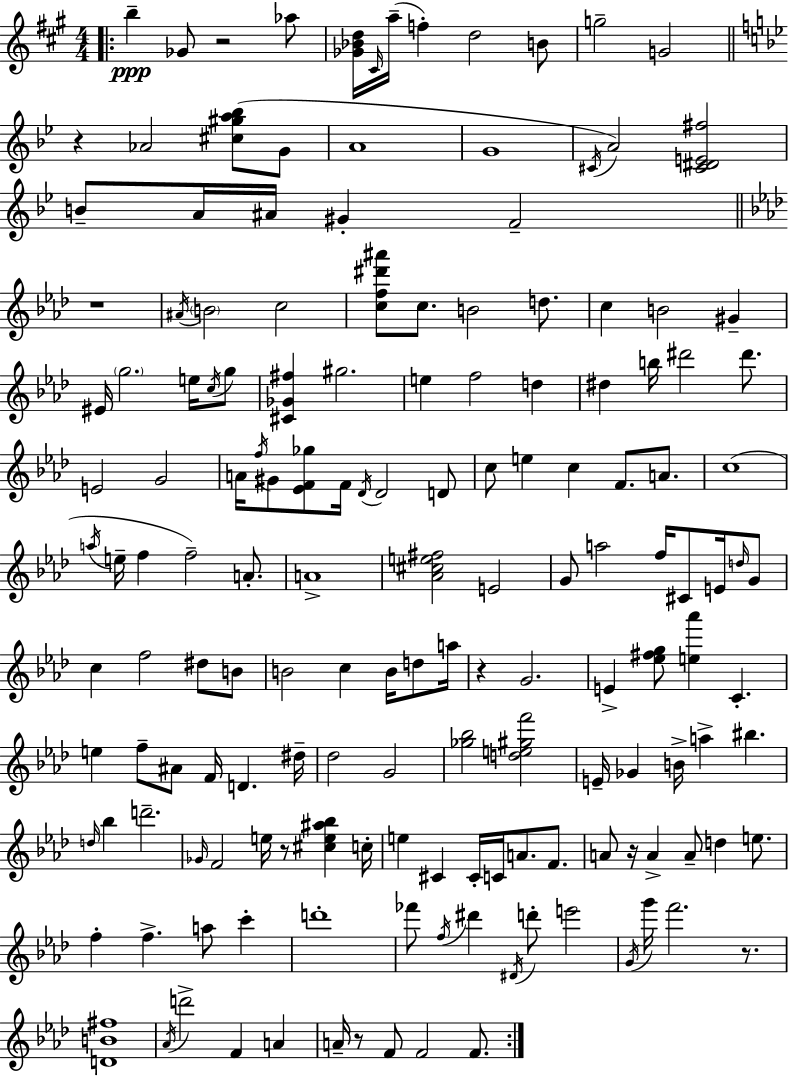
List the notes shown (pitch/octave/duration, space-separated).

B5/q Gb4/e R/h Ab5/e [Gb4,Bb4,D5]/s {C#4/s} A5/s F5/q D5/h B4/e G5/h G4/h R/q Ab4/h [C#5,G#5,A5,Bb5]/e G4/e A4/w G4/w {C#4/s} A4/h [C#4,D#4,E4,F#5]/h B4/e A4/s A#4/s G#4/q F4/h R/w {A#4/s} B4/h C5/h [C5,F5,D#6,A#6]/e C5/e. B4/h D5/e. C5/q B4/h G#4/q E#4/s G5/h. E5/s {C5/s} G5/e [C#4,Gb4,F#5]/q G#5/h. E5/q F5/h D5/q D#5/q B5/s D#6/h D#6/e. E4/h G4/h A4/s {F5/s} G#4/e [Eb4,F4,Gb5]/e F4/s {Db4/s} Db4/h D4/e C5/e E5/q C5/q F4/e. A4/e. C5/w {A5/s} E5/s F5/q F5/h A4/e. A4/w [Ab4,C#5,E5,F#5]/h E4/h G4/e A5/h F5/s C#4/e E4/s {D5/s} G4/e C5/q F5/h D#5/e B4/e B4/h C5/q B4/s D5/e A5/s R/q G4/h. E4/q [Eb5,F#5,G5]/e [E5,Ab6]/q C4/q. E5/q F5/e A#4/e F4/s D4/q. D#5/s Db5/h G4/h [Gb5,Bb5]/h [D5,E5,G#5,F6]/h E4/s Gb4/q B4/s A5/q B#5/q. {D5/s} Bb5/q D6/h. {Gb4/s} F4/h E5/s R/e [C#5,E5,A#5,Bb5]/q C5/s E5/q C#4/q C#4/s C4/s A4/e. F4/e. A4/e R/s A4/q A4/e D5/q E5/e. F5/q F5/q. A5/e C6/q D6/w Fb6/e {F5/s} D#6/q {D#4/s} D6/e E6/h {G4/s} G6/s F6/h. R/e. [D4,B4,F#5]/w {Ab4/s} D6/h F4/q A4/q A4/s R/e F4/e F4/h F4/e.